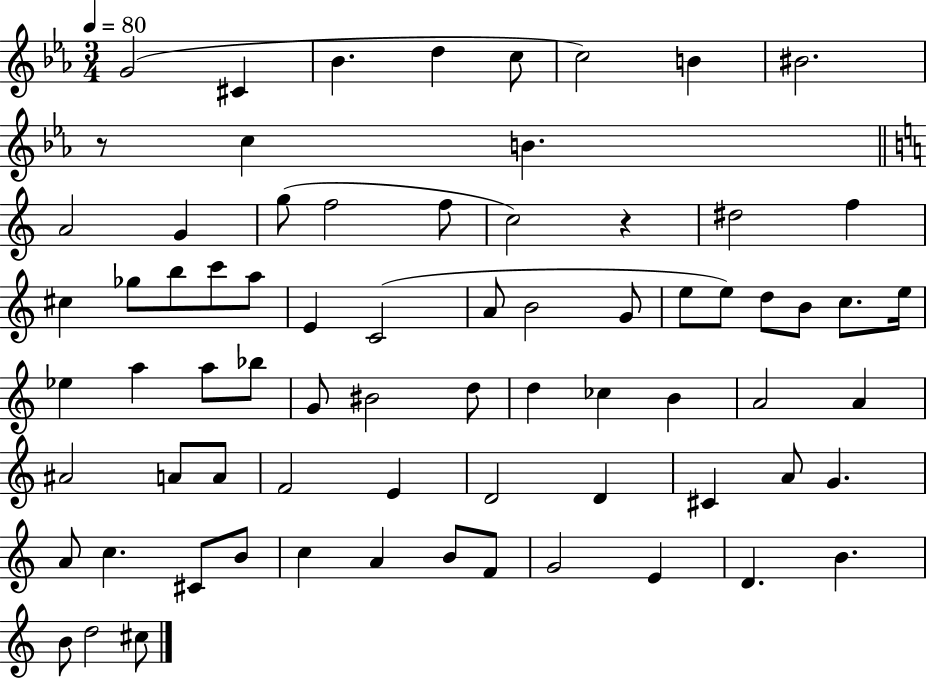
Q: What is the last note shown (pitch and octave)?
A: C#5